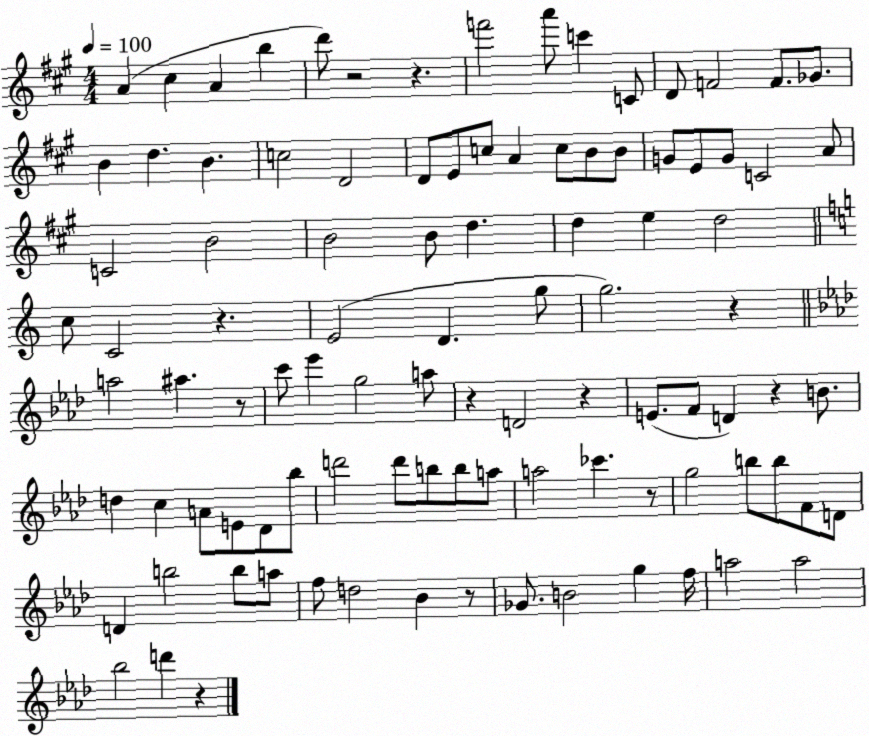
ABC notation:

X:1
T:
M:4/4
L:1/8
Q:1/4=100
K:A
(A2 c2 A2 b2 | d') z4 z3 | =f'4 a' =c'2 =C | D =F4 =F3/2 _G3/2 |
B2 d3 B3 | =c4 D4 | D E =c A2 =c B B | =G E =G =C4 A |
=C4 B4 | B4 B d3 | d2 e2 d4 ||
K:C
c C4 z3 | (E4 D3 g | g6) z2 ||
K:Fm
=a4 ^a3 z | c' e'2 g4 =a | z2 =D4 z2 | (=E3/2 F =D2) z2 =B3/2 |
=d2 c2 =A =E _D b | =d'4 =d' =b =b =a | =a4 _c'3 z | g4 =b =b F =D |
=D2 =b4 =b =a | f =d4 B2 z | _G3/2 =B4 =g2 f/2 | =a4 =a4 |
b4 =d'2 z2 |]